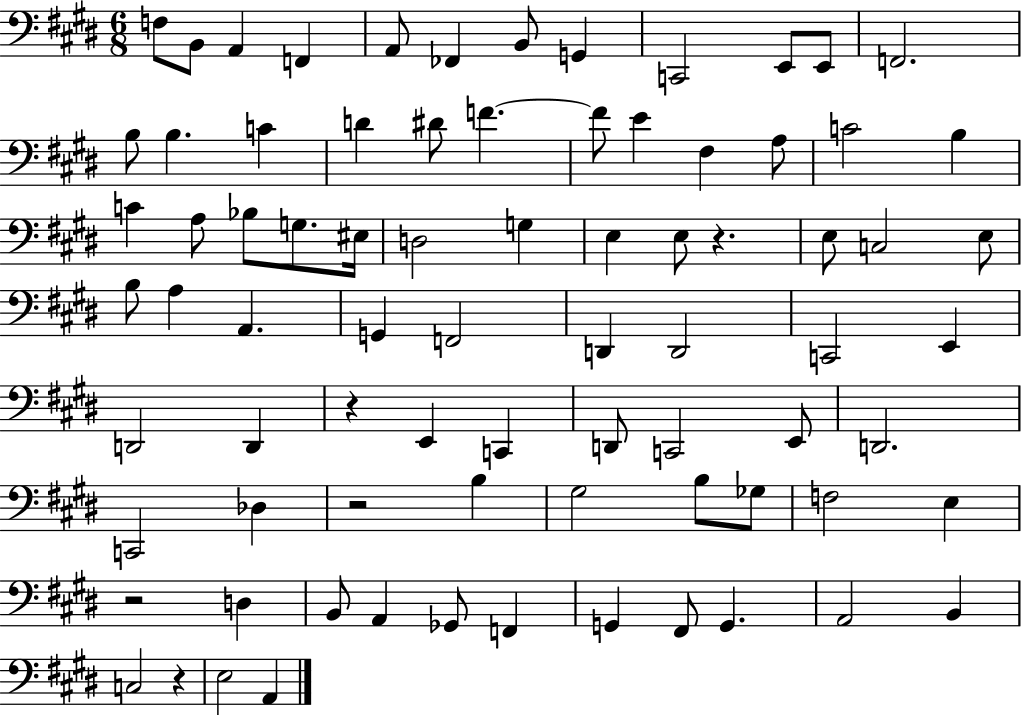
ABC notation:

X:1
T:
M:6/8
L:1/8
K:E clef=bass
=F, B,, A,,2 =F,,2 | A,, _F,,2 B,, =G,,2 | =C,,4 E,, E,, | =F,,6 |
B, B,3 =C2 | =D2 ^D =F3- | =F E2 ^F,2 A, | =C4 B,2 |
=C2 A, _B, =G,3/2 ^E,/2 | =D,4 =G,2 | E,2 E, z3 | E, =C,4 E, |
B, A,2 A,,3 | =G,,2 =F,,4 | =D,,2 =D,,4 | =C,,4 E,,2 |
=D,,4 =D,,2 | z2 E,,2 =C,,2 | =D,, =C,,4 E,, | =D,,6 |
=C,,4 _D,2 | z4 B,2 | G,4 B, _G, | =F,4 E,2 |
z4 =D,2 | B,, A,,2 _G,, =F,,2 | =G,,2 F,, =G,,3 | A,,4 B,,2 |
=C,4 z2 | E,4 A,,2 |]